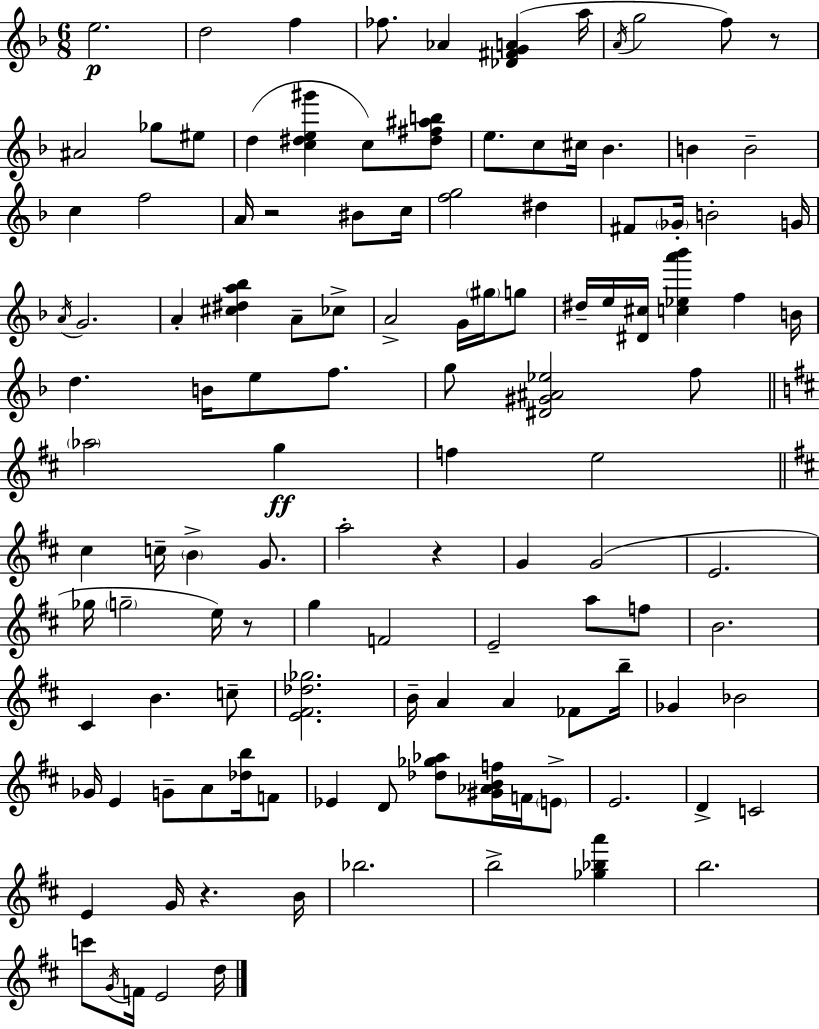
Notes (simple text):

E5/h. D5/h F5/q Fb5/e. Ab4/q [Db4,F#4,G4,A4]/q A5/s {A4/s} G5/h F5/e R/e A#4/h Gb5/e E#5/e D5/q [C5,D#5,E5,G#6]/q C5/e [D#5,F#5,A#5,B5]/e E5/e. C5/e C#5/s Bb4/q. B4/q B4/h C5/q F5/h A4/s R/h B#4/e C5/s [F5,G5]/h D#5/q F#4/e Gb4/s B4/h G4/s {A4/s} G4/h. A4/q [C#5,D#5,A5,Bb5]/q A4/e Cb5/e A4/h G4/s G#5/s G5/e D#5/s E5/s [D#4,C#5]/s [C5,Eb5,A6,Bb6]/q F5/q B4/s D5/q. B4/s E5/e F5/e. G5/e [D#4,G#4,A#4,Eb5]/h F5/e Ab5/h G5/q F5/q E5/h C#5/q C5/s B4/q G4/e. A5/h R/q G4/q G4/h E4/h. Gb5/s G5/h E5/s R/e G5/q F4/h E4/h A5/e F5/e B4/h. C#4/q B4/q. C5/e [E4,F#4,Db5,Gb5]/h. B4/s A4/q A4/q Fb4/e B5/s Gb4/q Bb4/h Gb4/s E4/q G4/e A4/e [Db5,B5]/s F4/e Eb4/q D4/e [Db5,Gb5,Ab5]/e [G#4,Ab4,B4,F5]/s F4/s E4/e E4/h. D4/q C4/h E4/q G4/s R/q. B4/s Bb5/h. B5/h [Gb5,Bb5,A6]/q B5/h. C6/e {G4/s} F4/s E4/h D5/s